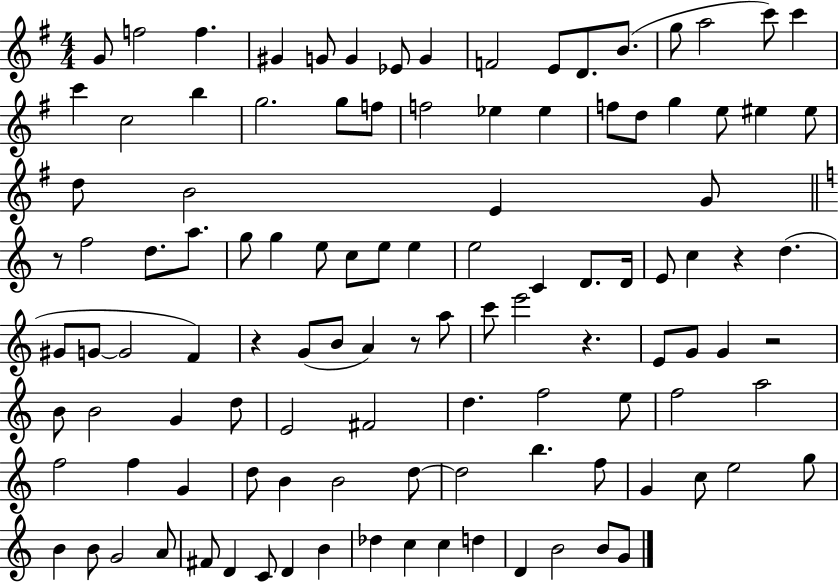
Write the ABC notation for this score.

X:1
T:
M:4/4
L:1/8
K:G
G =f4 =f3 | ^G2 =G =G2 _E =G2 | =F4 E D3/2 (B3/2 | g a4 c') c'2 |
c'2 c4 b2 | g6 g =f | =f4 _e2 _e2 | =f d g2 e ^e2 ^e |
d B4 E2 G ||
K:C
z f4 d3/2 a3/2 | g g2 e c e e2 | e4 C2 D3/2 D/2 | E c2 z2 (d3 |
^G =G- =G4 F2) | z2 (G B A2) z a | c' e'4 z3 | E G G2 z4 |
B B4 G2 d | E4 ^F4 | d3 f4 e | f4 a4 |
f4 f2 G2 | d B2 B4 d- | d4 b3 f | G2 c e4 g |
B2 B G4 A | ^F D2 C D2 B2 | _d2 c2 c2 =d2 | D2 B4 B G |]